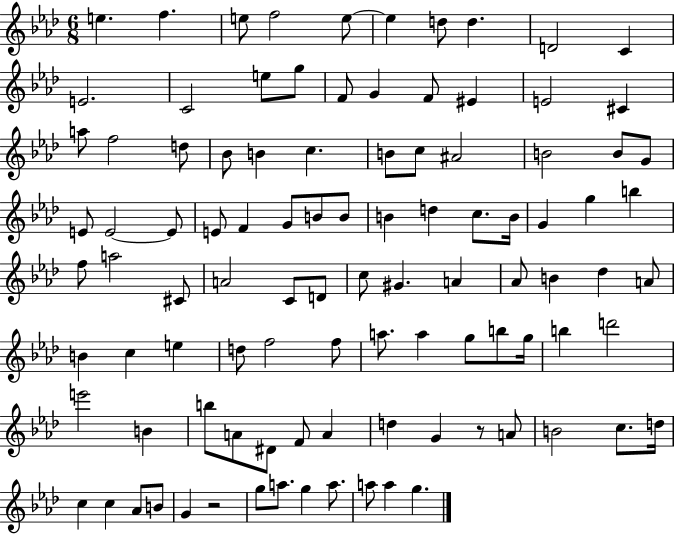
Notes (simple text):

E5/q. F5/q. E5/e F5/h E5/e E5/q D5/e D5/q. D4/h C4/q E4/h. C4/h E5/e G5/e F4/e G4/q F4/e E#4/q E4/h C#4/q A5/e F5/h D5/e Bb4/e B4/q C5/q. B4/e C5/e A#4/h B4/h B4/e G4/e E4/e E4/h E4/e E4/e F4/q G4/e B4/e B4/e B4/q D5/q C5/e. B4/s G4/q G5/q B5/q F5/e A5/h C#4/e A4/h C4/e D4/e C5/e G#4/q. A4/q Ab4/e B4/q Db5/q A4/e B4/q C5/q E5/q D5/e F5/h F5/e A5/e. A5/q G5/e B5/e G5/s B5/q D6/h E6/h B4/q B5/e A4/e D#4/e F4/e A4/q D5/q G4/q R/e A4/e B4/h C5/e. D5/s C5/q C5/q Ab4/e B4/e G4/q R/h G5/e A5/e. G5/q A5/e. A5/e A5/q G5/q.